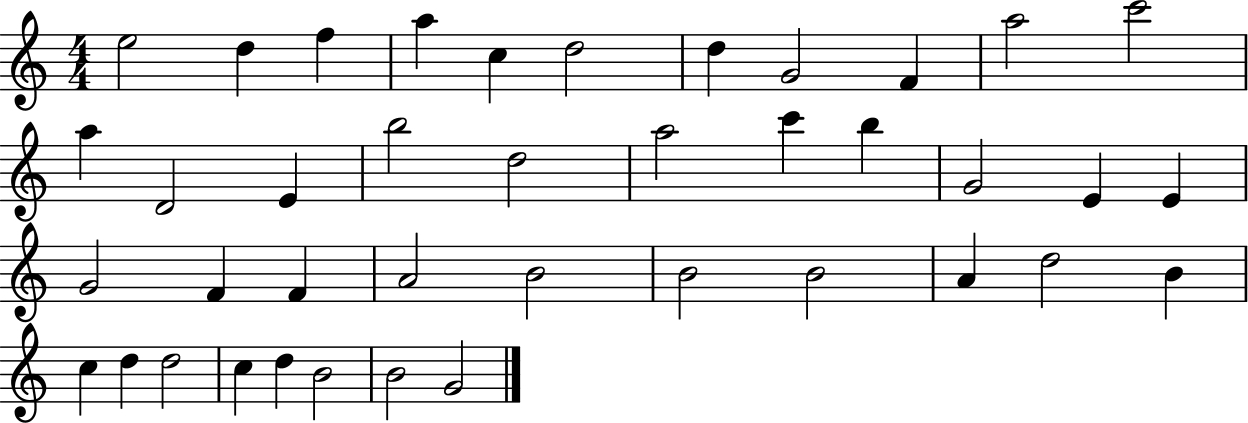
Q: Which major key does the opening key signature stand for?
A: C major